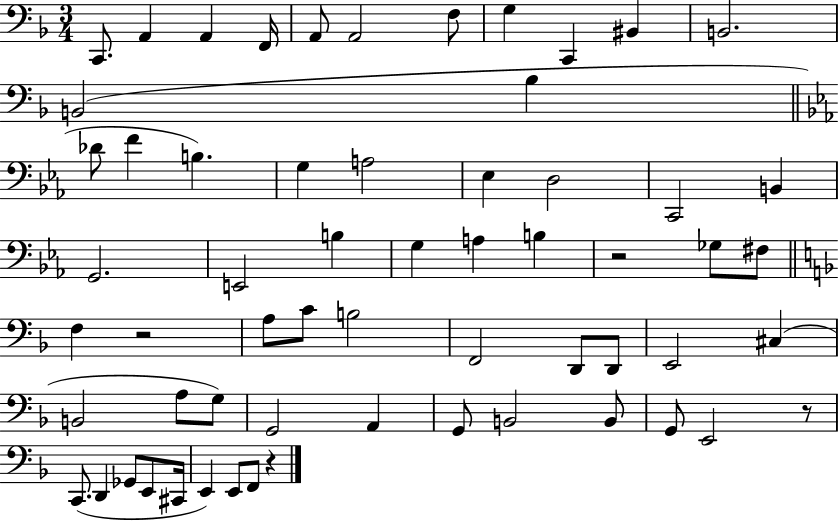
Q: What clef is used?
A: bass